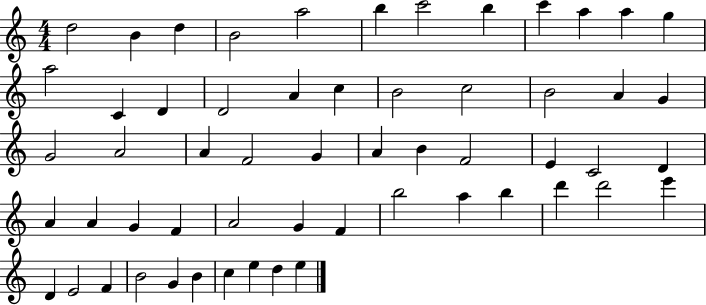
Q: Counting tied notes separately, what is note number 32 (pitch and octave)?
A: E4